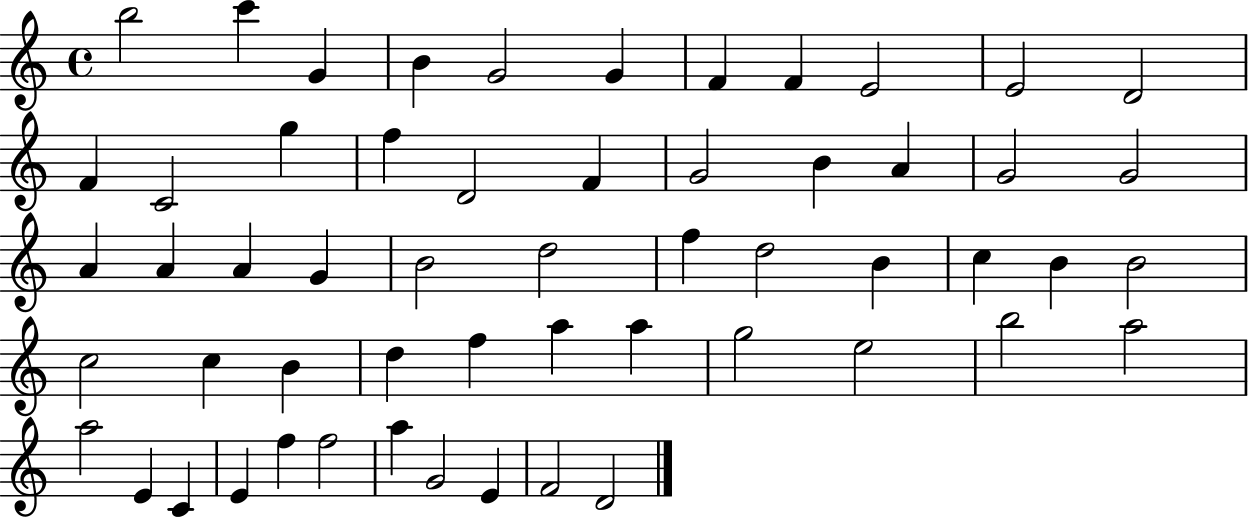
{
  \clef treble
  \time 4/4
  \defaultTimeSignature
  \key c \major
  b''2 c'''4 g'4 | b'4 g'2 g'4 | f'4 f'4 e'2 | e'2 d'2 | \break f'4 c'2 g''4 | f''4 d'2 f'4 | g'2 b'4 a'4 | g'2 g'2 | \break a'4 a'4 a'4 g'4 | b'2 d''2 | f''4 d''2 b'4 | c''4 b'4 b'2 | \break c''2 c''4 b'4 | d''4 f''4 a''4 a''4 | g''2 e''2 | b''2 a''2 | \break a''2 e'4 c'4 | e'4 f''4 f''2 | a''4 g'2 e'4 | f'2 d'2 | \break \bar "|."
}